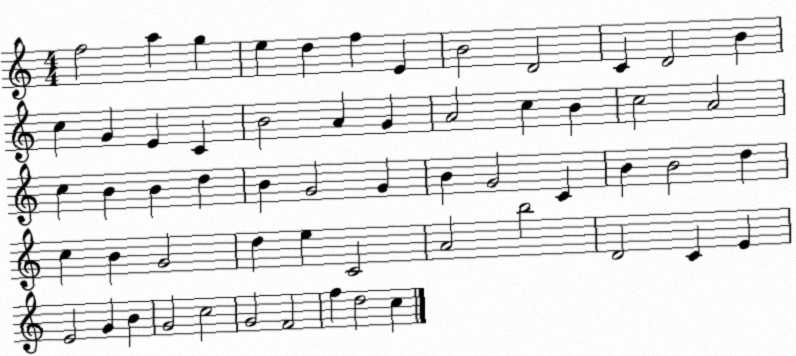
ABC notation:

X:1
T:
M:4/4
L:1/8
K:C
f4 a2 g2 | e2 d2 f2 E2 | B4 D4 | C2 D4 B2 |
c2 G2 E2 C2 | B4 A2 G2 | A4 c2 B2 | c4 A4 |
c2 B2 B2 d2 | B2 G4 G2 | B2 G4 C2 | B2 B4 d2 |
c2 B2 G4 | d2 e2 C4 | A4 b4 | D4 C2 E2 |
E4 G2 B2 | G4 c4 | G4 F4 | f2 d4 c2 |]